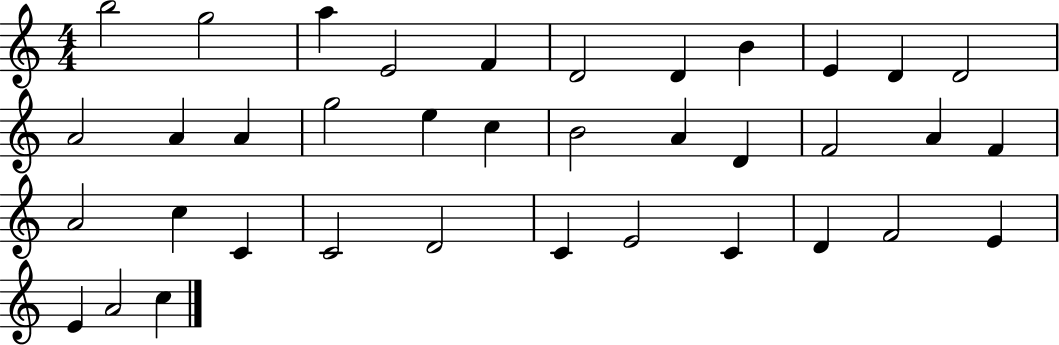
B5/h G5/h A5/q E4/h F4/q D4/h D4/q B4/q E4/q D4/q D4/h A4/h A4/q A4/q G5/h E5/q C5/q B4/h A4/q D4/q F4/h A4/q F4/q A4/h C5/q C4/q C4/h D4/h C4/q E4/h C4/q D4/q F4/h E4/q E4/q A4/h C5/q